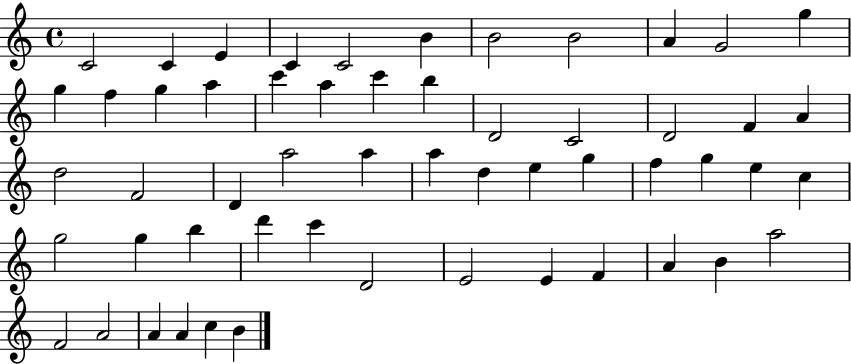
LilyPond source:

{
  \clef treble
  \time 4/4
  \defaultTimeSignature
  \key c \major
  c'2 c'4 e'4 | c'4 c'2 b'4 | b'2 b'2 | a'4 g'2 g''4 | \break g''4 f''4 g''4 a''4 | c'''4 a''4 c'''4 b''4 | d'2 c'2 | d'2 f'4 a'4 | \break d''2 f'2 | d'4 a''2 a''4 | a''4 d''4 e''4 g''4 | f''4 g''4 e''4 c''4 | \break g''2 g''4 b''4 | d'''4 c'''4 d'2 | e'2 e'4 f'4 | a'4 b'4 a''2 | \break f'2 a'2 | a'4 a'4 c''4 b'4 | \bar "|."
}